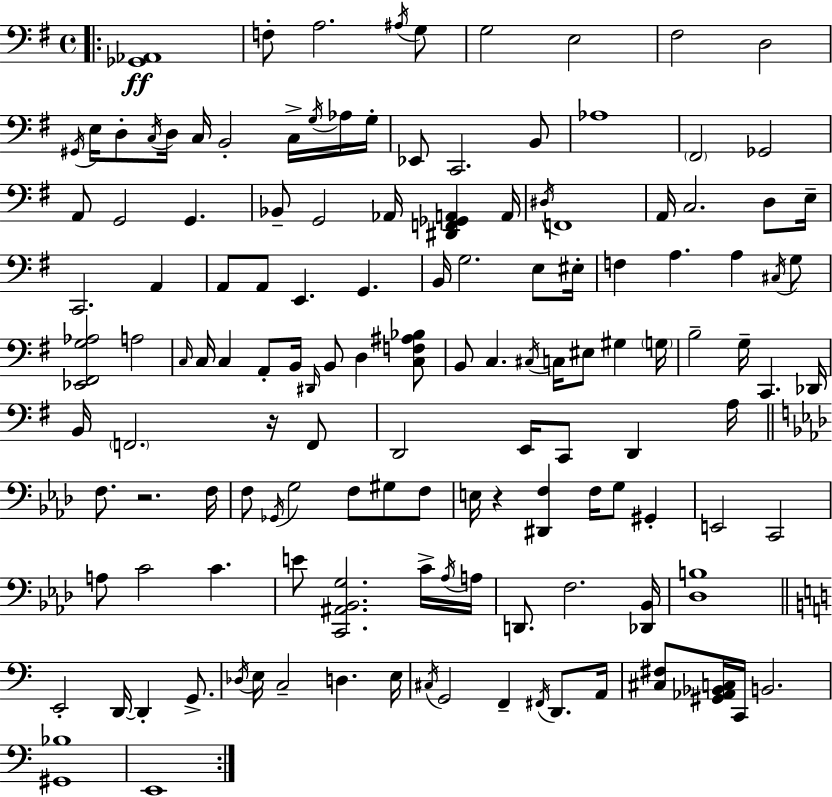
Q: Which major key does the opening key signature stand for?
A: G major